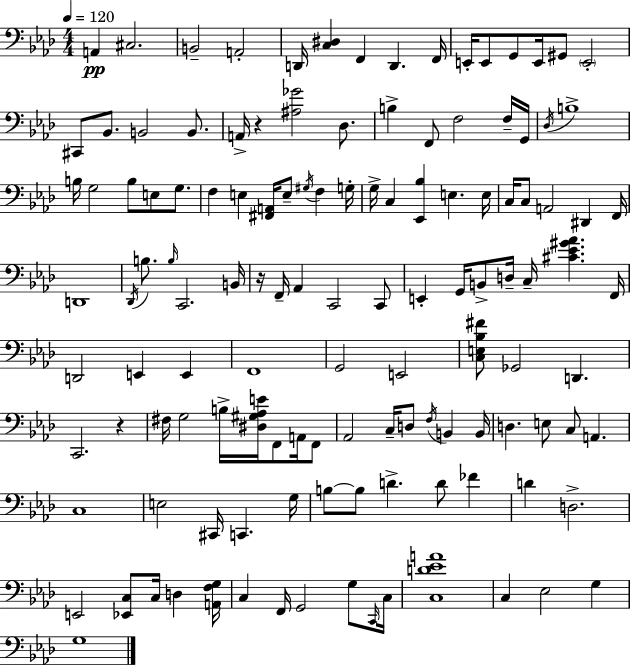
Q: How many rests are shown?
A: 3